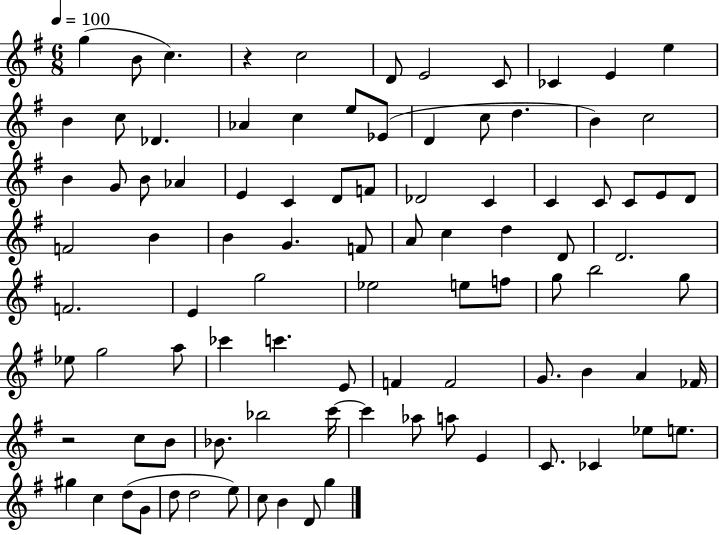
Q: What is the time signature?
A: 6/8